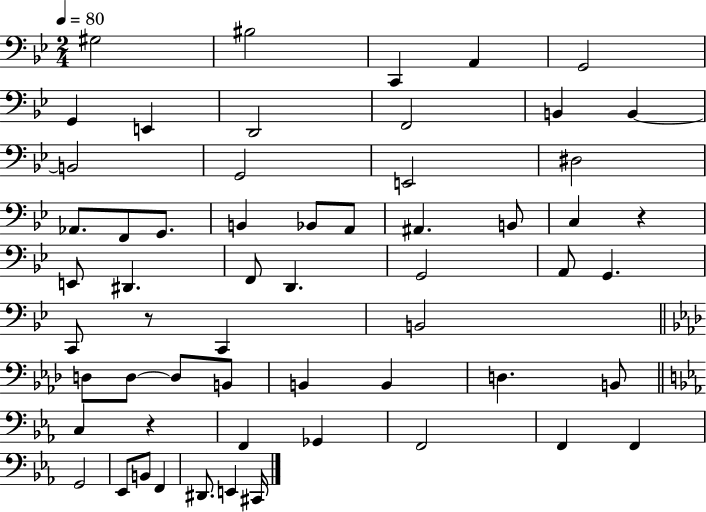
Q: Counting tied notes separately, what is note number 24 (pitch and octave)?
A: C3